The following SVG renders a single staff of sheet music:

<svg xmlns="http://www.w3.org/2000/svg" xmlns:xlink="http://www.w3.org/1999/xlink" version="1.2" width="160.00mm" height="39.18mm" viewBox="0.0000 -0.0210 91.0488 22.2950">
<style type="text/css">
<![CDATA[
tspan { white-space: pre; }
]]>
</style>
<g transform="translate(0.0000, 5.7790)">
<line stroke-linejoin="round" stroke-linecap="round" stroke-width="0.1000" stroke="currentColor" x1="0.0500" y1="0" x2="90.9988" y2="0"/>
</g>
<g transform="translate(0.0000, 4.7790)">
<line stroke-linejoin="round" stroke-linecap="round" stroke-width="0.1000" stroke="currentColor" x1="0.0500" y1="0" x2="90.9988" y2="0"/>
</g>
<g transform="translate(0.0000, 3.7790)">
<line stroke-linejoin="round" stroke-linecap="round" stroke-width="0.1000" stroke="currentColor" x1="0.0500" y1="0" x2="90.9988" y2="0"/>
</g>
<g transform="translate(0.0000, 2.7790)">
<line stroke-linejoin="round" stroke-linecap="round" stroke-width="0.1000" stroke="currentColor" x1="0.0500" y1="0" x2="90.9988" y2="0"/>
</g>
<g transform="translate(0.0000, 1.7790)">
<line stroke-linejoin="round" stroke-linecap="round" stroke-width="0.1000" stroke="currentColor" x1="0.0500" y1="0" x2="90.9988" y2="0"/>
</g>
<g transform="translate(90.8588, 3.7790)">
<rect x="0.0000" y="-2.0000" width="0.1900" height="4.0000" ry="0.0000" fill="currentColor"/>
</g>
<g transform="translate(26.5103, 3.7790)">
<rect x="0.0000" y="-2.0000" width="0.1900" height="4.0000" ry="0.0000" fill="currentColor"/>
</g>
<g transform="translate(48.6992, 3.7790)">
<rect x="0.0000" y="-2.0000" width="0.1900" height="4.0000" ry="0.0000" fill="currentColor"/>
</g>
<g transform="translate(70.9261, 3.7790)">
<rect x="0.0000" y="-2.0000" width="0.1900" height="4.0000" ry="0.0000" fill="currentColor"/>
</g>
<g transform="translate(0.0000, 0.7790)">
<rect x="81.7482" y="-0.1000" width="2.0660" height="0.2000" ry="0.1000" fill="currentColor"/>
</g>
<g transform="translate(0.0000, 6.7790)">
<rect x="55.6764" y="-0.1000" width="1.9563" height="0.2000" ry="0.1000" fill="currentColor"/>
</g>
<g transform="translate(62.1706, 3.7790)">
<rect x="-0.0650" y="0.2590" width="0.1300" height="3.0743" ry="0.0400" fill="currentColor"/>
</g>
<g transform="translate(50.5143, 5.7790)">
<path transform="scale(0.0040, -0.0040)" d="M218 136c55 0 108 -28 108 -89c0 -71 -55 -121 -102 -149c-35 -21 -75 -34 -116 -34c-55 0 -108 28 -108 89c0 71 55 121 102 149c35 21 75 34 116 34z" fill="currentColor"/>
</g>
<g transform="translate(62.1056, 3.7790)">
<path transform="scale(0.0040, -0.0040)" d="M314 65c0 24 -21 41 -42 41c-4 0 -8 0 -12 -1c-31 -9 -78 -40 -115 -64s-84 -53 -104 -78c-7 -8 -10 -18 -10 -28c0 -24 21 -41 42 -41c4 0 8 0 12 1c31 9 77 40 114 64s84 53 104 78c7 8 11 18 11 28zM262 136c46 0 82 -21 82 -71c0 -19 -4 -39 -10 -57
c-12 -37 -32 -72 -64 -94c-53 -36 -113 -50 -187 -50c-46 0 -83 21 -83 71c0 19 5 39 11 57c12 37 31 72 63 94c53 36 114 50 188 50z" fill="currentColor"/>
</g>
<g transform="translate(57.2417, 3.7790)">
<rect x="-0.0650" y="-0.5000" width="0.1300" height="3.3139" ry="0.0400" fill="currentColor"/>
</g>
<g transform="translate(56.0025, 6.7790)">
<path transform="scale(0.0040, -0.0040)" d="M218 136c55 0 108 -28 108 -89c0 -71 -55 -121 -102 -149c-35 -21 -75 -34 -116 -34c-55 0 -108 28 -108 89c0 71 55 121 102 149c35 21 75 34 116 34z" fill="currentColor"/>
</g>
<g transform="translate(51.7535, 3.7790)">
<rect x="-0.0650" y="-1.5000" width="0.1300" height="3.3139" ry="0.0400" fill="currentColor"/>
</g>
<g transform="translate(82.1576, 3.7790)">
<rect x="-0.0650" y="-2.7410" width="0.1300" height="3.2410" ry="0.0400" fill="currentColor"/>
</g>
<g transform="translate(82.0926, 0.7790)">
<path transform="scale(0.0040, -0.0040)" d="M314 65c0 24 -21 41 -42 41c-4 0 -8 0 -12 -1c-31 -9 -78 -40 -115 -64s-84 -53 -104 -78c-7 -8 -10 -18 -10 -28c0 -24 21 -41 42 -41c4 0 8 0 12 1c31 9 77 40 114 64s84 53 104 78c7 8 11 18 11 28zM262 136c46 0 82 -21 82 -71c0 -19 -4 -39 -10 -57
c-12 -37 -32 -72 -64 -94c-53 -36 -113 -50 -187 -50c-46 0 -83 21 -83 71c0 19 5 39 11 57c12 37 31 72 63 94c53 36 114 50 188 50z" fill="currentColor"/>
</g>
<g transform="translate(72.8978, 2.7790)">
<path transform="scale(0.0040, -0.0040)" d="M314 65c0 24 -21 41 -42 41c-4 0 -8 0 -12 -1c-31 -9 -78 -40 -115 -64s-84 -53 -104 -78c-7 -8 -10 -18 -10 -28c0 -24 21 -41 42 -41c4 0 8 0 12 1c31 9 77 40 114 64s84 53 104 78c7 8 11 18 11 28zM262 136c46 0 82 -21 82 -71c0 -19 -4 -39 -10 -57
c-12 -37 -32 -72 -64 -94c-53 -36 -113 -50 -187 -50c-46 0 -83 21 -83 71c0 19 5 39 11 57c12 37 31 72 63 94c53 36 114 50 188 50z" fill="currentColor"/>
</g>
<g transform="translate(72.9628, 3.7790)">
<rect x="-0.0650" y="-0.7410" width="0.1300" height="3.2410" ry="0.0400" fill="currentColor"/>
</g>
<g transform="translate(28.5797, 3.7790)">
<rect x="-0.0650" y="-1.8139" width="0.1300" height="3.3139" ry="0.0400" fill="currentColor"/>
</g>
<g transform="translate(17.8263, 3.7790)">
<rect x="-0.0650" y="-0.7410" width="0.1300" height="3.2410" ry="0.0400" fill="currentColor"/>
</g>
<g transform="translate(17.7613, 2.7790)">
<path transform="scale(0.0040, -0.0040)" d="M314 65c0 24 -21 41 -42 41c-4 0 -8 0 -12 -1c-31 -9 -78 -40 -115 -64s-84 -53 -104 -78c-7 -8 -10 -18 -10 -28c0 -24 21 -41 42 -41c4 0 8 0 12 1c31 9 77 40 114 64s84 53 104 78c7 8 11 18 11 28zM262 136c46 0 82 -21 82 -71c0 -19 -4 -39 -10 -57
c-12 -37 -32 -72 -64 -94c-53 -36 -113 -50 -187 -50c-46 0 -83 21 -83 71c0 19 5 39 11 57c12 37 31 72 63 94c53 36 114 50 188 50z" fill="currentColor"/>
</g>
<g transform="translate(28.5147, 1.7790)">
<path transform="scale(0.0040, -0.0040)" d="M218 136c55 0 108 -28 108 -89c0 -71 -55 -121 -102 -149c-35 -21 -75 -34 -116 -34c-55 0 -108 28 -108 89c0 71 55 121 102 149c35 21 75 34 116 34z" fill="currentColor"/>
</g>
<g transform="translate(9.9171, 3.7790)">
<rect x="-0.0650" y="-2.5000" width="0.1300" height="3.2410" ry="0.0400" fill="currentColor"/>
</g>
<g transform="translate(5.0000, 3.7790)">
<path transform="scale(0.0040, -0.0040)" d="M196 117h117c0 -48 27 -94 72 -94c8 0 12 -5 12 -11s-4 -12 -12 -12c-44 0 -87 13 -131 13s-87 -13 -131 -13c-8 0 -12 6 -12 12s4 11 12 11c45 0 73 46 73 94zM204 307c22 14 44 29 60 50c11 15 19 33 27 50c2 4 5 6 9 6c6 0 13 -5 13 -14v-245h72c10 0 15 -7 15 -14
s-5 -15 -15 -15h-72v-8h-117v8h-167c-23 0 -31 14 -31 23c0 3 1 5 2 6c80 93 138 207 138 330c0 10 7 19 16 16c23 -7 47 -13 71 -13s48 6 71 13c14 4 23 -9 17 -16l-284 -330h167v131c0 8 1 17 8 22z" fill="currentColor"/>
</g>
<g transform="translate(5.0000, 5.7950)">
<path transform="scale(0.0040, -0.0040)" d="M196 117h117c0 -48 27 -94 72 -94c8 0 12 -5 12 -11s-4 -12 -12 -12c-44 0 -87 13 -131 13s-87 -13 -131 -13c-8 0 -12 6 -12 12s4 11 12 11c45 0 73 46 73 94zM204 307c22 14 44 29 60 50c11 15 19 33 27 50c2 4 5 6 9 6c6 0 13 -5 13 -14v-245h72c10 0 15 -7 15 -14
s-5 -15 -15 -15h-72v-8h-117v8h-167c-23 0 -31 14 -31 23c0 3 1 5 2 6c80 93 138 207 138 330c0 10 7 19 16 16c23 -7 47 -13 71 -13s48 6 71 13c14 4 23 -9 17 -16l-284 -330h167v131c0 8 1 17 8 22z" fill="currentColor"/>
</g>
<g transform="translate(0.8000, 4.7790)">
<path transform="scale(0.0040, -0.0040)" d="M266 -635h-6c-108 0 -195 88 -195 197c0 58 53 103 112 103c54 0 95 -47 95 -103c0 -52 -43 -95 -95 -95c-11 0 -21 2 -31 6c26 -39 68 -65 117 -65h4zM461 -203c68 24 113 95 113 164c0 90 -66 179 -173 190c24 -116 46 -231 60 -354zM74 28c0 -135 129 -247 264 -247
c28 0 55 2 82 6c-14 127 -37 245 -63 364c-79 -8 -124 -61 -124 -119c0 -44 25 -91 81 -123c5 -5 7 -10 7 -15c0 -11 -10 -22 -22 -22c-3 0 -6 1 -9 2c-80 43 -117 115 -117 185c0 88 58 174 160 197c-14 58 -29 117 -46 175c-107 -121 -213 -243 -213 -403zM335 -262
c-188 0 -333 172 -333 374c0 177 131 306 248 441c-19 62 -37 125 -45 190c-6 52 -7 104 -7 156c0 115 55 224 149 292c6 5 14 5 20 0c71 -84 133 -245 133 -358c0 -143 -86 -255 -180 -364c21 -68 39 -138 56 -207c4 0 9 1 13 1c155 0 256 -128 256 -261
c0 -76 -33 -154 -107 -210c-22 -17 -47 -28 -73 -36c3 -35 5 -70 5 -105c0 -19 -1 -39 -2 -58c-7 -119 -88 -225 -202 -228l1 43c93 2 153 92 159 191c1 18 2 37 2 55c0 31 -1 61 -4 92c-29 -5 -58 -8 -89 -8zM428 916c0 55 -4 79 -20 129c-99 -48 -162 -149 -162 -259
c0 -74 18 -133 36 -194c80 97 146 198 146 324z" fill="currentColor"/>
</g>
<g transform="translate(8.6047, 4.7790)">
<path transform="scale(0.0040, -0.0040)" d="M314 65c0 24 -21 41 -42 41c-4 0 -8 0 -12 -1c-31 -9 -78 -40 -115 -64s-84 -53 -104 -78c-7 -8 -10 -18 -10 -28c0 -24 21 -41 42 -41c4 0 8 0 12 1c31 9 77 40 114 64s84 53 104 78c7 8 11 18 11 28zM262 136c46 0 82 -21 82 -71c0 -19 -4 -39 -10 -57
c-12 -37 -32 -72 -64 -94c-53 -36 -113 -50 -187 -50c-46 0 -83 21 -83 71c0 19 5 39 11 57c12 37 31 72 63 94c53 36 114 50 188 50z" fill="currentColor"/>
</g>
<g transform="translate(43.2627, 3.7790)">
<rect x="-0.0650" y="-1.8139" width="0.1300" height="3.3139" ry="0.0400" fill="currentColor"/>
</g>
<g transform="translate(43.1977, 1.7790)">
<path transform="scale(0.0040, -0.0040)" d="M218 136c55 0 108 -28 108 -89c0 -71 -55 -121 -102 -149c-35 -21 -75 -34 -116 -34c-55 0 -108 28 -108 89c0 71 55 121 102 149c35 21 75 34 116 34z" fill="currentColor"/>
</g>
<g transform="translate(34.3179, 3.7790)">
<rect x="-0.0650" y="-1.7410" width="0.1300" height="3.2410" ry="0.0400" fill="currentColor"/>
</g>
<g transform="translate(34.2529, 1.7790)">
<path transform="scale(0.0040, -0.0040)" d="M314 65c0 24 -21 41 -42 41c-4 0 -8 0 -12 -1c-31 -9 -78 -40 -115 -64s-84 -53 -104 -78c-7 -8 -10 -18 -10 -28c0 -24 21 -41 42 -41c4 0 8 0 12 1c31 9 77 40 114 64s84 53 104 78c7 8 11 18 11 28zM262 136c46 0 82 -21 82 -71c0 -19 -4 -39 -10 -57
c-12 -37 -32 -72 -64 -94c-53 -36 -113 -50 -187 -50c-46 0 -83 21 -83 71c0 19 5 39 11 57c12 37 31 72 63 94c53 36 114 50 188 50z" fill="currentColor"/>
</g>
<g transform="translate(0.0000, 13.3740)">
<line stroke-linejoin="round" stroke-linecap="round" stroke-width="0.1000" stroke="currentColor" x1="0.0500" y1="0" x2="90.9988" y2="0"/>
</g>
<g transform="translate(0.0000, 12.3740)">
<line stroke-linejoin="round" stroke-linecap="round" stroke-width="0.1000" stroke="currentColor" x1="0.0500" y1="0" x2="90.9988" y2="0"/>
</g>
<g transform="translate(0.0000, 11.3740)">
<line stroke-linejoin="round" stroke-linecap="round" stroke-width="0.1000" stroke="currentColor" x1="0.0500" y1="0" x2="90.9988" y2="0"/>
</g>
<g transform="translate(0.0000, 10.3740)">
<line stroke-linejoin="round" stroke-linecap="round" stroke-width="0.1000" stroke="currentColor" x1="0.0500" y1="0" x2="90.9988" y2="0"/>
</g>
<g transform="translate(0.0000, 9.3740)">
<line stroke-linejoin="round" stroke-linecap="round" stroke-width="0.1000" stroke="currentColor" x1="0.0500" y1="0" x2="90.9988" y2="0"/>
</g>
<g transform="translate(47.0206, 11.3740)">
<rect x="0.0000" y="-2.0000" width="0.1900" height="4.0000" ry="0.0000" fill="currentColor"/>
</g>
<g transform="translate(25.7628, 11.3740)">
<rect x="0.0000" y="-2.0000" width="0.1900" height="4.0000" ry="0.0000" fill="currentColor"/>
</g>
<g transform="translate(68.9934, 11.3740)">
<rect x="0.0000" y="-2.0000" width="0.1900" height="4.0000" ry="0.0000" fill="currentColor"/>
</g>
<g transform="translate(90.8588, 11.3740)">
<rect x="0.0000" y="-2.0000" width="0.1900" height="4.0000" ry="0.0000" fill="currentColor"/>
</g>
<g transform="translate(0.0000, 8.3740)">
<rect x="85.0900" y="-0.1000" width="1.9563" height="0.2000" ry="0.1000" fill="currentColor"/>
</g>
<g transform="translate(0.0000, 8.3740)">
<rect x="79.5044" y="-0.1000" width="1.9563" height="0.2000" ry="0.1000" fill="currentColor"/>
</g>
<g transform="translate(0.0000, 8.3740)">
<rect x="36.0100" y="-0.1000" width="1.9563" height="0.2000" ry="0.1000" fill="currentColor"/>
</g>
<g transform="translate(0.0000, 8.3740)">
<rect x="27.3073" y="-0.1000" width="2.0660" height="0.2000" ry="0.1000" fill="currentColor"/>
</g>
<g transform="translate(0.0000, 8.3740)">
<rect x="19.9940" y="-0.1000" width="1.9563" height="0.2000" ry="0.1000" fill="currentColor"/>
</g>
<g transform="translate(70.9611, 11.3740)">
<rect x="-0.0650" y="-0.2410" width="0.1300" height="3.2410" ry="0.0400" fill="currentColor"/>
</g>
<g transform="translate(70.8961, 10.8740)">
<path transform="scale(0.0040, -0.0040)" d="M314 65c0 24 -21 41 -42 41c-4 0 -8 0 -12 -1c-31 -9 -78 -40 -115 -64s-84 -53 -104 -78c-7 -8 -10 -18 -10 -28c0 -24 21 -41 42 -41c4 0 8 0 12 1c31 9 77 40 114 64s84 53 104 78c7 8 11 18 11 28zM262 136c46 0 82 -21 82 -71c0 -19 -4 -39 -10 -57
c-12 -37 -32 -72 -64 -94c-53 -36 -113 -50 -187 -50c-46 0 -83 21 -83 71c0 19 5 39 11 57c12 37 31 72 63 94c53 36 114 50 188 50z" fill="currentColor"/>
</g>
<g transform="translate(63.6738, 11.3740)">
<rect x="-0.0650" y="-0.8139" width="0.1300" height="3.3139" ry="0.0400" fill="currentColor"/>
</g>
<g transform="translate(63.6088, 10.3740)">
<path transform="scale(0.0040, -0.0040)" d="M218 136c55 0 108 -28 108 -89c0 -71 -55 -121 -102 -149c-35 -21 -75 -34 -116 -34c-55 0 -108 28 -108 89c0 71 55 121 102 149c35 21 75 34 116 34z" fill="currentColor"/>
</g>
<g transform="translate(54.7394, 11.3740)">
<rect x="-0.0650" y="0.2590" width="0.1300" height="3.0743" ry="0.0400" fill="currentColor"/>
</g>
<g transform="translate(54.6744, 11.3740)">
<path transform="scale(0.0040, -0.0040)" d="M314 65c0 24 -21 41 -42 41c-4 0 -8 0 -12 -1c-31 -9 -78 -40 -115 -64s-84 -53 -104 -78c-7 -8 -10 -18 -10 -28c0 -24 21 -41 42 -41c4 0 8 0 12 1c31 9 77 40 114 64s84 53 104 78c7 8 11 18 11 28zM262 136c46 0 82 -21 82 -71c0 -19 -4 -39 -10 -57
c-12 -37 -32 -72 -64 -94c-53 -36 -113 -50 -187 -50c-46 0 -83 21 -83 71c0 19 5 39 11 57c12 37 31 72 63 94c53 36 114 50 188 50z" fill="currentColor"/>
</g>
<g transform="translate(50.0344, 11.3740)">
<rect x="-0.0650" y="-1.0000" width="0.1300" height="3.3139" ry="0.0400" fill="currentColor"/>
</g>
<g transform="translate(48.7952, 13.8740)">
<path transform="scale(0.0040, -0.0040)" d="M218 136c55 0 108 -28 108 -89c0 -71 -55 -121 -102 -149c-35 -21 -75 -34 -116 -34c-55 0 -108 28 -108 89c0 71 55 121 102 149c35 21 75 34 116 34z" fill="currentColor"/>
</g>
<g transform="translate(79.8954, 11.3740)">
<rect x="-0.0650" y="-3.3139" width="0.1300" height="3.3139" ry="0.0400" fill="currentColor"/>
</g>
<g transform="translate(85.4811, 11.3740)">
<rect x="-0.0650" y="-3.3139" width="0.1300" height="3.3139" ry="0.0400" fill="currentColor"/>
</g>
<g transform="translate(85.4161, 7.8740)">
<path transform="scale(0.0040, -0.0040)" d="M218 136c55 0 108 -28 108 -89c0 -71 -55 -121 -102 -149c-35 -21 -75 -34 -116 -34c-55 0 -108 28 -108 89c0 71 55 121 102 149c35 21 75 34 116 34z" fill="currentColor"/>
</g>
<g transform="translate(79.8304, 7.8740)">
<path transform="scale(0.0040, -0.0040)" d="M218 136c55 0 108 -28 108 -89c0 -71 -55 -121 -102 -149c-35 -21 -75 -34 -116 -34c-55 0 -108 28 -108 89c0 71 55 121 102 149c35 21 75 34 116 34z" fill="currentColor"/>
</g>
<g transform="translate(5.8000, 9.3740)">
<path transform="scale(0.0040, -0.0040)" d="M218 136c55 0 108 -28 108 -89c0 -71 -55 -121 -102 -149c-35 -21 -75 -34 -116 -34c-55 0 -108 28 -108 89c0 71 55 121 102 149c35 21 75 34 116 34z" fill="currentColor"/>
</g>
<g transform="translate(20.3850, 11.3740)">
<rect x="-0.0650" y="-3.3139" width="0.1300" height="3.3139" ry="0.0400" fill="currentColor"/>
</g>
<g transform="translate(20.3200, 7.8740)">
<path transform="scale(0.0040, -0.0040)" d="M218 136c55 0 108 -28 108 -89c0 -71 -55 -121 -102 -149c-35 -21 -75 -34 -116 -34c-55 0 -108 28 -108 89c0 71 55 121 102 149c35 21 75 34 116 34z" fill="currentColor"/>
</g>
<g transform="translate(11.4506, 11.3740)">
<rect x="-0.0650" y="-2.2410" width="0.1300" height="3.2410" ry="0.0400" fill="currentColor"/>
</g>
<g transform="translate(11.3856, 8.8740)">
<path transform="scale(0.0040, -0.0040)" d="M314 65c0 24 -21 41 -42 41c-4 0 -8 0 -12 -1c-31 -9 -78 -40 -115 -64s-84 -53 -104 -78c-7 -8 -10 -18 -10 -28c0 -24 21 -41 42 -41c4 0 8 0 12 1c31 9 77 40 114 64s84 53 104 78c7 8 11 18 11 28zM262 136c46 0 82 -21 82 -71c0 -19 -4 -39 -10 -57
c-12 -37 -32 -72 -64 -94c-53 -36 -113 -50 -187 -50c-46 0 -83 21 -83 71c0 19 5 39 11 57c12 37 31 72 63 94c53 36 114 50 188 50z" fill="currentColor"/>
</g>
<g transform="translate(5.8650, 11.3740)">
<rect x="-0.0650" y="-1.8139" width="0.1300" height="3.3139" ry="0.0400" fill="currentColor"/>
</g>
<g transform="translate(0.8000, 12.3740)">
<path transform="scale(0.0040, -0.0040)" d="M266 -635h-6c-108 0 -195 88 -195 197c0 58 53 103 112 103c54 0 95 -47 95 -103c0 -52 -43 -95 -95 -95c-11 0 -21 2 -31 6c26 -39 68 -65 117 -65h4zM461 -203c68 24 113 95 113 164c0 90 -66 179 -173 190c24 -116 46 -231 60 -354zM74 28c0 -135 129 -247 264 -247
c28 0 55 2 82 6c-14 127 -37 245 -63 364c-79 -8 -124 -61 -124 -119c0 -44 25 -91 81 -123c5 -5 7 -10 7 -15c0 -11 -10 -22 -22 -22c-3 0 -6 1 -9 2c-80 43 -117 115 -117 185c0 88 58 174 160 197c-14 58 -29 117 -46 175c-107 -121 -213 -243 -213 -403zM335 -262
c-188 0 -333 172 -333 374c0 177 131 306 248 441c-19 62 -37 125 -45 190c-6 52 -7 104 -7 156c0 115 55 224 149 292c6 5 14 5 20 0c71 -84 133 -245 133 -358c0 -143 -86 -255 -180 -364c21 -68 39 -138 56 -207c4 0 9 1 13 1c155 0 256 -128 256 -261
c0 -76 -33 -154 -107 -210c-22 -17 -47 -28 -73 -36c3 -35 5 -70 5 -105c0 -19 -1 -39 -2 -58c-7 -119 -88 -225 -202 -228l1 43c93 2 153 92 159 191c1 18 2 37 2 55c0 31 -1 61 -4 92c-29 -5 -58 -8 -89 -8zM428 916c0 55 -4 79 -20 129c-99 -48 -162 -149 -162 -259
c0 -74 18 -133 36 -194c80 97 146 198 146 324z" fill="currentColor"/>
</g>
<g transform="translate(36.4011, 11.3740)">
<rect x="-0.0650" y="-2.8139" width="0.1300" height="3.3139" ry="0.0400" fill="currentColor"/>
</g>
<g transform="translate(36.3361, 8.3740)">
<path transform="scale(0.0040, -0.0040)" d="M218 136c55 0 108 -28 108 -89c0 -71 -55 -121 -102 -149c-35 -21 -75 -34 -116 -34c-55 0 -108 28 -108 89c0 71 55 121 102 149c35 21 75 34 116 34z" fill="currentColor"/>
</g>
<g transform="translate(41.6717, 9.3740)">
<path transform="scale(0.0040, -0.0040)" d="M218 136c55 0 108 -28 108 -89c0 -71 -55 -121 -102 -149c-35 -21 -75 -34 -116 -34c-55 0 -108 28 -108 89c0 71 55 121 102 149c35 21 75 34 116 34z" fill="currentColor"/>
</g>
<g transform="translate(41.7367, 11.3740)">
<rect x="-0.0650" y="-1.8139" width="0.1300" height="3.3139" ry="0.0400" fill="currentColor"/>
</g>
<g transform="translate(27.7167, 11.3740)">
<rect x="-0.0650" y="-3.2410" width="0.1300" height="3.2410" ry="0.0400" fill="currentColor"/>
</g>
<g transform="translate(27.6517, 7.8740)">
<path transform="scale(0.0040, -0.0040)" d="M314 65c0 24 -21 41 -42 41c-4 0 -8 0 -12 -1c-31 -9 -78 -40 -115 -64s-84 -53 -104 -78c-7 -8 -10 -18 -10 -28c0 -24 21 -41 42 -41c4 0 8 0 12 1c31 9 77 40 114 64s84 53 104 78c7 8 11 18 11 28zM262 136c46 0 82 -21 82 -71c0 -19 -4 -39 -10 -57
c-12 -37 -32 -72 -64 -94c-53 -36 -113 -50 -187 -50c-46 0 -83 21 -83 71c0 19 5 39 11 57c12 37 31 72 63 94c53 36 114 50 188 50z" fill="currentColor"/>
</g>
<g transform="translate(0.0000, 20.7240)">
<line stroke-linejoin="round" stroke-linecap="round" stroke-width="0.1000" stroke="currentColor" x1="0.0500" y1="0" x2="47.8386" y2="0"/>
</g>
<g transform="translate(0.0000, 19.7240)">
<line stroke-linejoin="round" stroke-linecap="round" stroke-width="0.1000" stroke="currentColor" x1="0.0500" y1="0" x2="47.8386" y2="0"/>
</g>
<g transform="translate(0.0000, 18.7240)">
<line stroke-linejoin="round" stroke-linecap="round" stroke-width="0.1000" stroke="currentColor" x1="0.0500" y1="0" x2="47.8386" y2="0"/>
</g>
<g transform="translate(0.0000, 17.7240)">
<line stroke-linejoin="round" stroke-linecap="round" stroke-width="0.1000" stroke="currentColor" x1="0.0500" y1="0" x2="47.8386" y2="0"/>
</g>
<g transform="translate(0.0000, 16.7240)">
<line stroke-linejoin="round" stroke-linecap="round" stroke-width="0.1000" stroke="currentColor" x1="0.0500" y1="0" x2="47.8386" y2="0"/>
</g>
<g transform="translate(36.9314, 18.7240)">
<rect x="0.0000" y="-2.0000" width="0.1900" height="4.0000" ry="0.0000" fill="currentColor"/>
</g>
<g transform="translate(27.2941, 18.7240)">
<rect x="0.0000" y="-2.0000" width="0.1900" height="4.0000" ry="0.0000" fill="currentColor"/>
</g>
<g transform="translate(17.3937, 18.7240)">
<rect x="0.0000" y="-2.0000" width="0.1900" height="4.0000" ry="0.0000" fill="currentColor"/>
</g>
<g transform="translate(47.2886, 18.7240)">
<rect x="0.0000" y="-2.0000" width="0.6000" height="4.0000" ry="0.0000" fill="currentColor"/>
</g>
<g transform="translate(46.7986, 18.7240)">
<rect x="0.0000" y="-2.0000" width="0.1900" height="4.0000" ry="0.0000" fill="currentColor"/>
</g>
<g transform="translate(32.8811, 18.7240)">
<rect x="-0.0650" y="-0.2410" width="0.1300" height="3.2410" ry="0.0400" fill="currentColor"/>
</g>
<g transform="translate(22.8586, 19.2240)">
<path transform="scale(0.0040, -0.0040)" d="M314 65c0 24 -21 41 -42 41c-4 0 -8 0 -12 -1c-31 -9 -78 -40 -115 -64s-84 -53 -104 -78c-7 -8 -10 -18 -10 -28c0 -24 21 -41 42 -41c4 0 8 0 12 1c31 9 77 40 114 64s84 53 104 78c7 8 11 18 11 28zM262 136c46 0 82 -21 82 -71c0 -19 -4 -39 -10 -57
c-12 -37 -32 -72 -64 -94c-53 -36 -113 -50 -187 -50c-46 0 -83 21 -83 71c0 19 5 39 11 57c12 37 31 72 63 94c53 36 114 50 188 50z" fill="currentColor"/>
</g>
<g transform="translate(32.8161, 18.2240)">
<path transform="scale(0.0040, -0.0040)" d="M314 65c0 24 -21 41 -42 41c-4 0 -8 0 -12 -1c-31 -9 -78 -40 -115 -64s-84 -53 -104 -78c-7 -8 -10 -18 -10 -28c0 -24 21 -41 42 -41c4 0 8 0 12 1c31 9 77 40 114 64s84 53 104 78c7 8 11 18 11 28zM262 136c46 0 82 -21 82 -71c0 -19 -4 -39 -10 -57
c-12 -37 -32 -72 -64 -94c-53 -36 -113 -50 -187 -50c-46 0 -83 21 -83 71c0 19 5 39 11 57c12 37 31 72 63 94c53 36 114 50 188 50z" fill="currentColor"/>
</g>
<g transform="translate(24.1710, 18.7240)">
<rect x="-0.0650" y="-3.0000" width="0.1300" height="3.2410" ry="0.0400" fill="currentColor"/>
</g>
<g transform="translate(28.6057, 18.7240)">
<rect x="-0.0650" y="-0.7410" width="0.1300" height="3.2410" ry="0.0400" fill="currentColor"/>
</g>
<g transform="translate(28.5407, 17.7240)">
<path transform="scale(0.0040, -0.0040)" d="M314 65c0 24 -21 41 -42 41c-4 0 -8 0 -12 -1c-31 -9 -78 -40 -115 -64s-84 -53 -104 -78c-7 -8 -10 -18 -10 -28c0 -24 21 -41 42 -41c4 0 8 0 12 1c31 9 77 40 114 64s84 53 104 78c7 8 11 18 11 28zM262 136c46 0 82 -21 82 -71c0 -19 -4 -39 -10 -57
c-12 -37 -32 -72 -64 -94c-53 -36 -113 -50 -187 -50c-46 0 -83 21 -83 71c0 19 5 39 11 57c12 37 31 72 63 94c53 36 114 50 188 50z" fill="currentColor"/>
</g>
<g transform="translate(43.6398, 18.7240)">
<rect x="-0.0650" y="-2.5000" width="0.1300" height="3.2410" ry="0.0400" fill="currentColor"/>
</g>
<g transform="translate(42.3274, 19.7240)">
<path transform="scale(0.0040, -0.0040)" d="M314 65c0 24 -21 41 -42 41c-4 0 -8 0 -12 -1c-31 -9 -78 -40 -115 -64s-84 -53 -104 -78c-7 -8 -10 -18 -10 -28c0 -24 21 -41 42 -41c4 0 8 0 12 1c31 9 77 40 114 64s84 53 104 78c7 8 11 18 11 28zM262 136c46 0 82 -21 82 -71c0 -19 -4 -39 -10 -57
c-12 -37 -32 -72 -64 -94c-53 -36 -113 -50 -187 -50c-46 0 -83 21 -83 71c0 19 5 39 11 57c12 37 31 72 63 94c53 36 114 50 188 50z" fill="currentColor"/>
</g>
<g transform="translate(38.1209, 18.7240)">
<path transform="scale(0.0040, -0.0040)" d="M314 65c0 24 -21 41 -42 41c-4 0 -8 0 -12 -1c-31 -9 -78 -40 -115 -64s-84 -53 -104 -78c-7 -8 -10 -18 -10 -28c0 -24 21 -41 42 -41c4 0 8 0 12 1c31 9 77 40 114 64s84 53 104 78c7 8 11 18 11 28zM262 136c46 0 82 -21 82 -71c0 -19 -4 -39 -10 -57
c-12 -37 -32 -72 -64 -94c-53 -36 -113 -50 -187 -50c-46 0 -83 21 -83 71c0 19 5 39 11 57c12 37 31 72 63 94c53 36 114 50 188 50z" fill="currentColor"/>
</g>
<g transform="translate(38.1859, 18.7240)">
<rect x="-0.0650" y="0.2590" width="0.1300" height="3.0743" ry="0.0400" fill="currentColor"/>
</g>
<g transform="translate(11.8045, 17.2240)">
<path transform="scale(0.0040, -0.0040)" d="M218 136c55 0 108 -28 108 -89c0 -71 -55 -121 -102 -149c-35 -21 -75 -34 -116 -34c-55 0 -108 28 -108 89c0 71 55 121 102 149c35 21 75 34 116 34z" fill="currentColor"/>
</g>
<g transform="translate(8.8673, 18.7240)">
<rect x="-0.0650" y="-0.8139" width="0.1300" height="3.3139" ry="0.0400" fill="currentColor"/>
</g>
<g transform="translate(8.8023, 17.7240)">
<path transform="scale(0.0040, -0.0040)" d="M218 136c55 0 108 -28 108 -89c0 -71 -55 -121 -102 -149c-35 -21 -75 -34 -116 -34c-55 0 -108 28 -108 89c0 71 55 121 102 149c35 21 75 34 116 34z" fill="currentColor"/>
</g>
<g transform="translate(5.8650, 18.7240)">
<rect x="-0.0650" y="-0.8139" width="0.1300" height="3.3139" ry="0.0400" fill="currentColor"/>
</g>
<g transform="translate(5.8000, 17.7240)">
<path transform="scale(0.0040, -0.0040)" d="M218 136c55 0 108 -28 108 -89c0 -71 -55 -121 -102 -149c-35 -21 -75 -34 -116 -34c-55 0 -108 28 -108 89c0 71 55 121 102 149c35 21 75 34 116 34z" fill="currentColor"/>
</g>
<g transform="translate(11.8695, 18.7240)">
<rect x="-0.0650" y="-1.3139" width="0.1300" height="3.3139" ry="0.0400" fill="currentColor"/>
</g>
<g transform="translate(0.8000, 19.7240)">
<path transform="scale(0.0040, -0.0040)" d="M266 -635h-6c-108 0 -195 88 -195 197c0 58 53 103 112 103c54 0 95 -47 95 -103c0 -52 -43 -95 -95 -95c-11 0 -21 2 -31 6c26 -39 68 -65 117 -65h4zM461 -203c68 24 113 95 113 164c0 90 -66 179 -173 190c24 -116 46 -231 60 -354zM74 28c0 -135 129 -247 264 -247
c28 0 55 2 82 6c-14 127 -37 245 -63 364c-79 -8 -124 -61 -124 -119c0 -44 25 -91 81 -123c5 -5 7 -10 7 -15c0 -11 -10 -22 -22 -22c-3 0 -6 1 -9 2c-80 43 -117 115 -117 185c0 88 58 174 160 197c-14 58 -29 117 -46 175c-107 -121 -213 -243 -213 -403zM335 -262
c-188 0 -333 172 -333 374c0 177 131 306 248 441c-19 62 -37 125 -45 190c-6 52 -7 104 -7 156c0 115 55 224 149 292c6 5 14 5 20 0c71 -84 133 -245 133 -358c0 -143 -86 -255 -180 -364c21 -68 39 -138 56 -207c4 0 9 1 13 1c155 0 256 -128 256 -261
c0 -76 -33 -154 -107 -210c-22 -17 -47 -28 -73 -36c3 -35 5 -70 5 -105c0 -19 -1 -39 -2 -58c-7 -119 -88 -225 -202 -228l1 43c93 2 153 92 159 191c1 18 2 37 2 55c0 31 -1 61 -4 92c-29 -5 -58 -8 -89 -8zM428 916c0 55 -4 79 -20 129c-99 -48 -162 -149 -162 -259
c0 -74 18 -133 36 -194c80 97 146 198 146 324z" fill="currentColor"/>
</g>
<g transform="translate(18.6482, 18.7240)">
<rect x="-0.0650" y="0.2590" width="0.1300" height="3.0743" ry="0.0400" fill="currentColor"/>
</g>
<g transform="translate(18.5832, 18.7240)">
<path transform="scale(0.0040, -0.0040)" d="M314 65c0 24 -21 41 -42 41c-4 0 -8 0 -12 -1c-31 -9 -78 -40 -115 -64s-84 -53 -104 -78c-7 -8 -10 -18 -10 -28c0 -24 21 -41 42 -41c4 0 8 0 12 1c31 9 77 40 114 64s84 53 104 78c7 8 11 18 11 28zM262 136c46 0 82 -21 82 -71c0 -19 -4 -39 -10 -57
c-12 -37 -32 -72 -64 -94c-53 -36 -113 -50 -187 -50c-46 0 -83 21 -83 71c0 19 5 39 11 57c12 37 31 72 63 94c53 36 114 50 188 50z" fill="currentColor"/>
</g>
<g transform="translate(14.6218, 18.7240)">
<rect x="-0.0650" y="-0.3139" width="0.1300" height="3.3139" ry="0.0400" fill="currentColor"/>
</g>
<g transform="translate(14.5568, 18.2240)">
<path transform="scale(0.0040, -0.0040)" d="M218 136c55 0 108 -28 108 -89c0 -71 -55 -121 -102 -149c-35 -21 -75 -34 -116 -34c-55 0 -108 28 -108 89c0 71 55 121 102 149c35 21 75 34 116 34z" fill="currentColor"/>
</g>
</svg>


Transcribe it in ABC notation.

X:1
T:
M:4/4
L:1/8
K:C
G4 d4 | f2 f4 f2 | E2 C2 B4 | d4 a4 |
f2 g4 b2 | b4 a2 f2 | D2 B4 d2 | c4 b2 b2 |
d2 d2 e2 c2 | B4 A4 | d4 c4 | B4 G4 |]